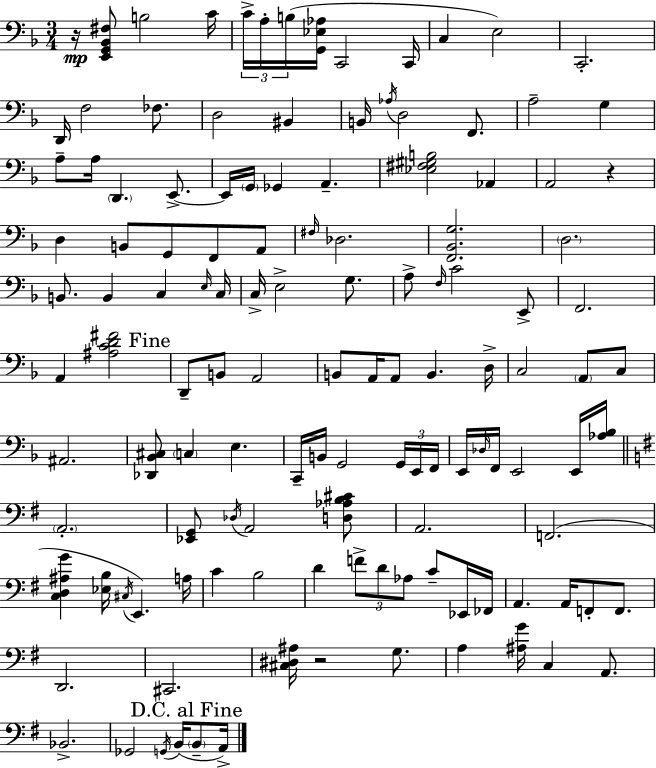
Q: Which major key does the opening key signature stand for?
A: F major